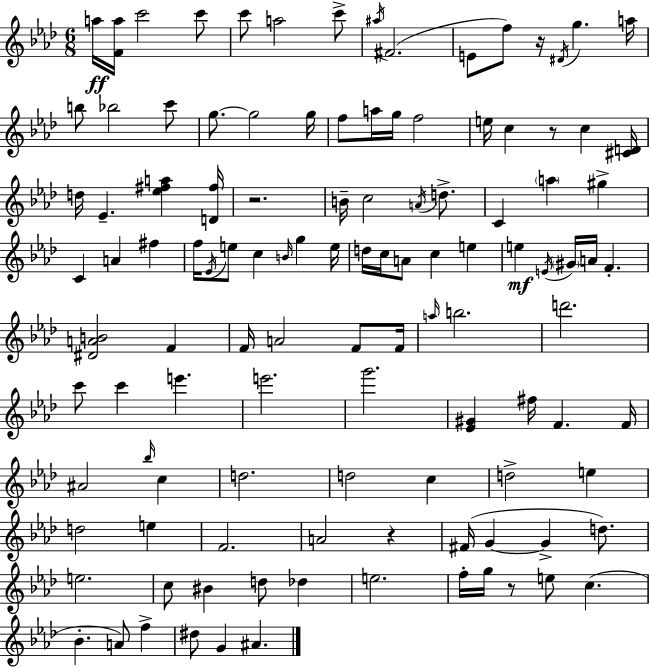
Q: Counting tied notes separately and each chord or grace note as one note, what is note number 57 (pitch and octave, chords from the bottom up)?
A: G#4